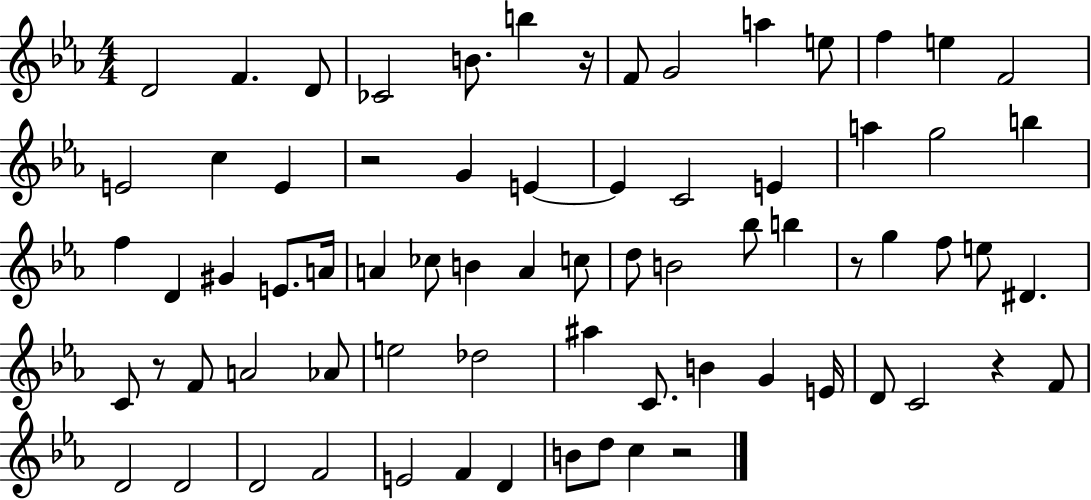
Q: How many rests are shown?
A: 6